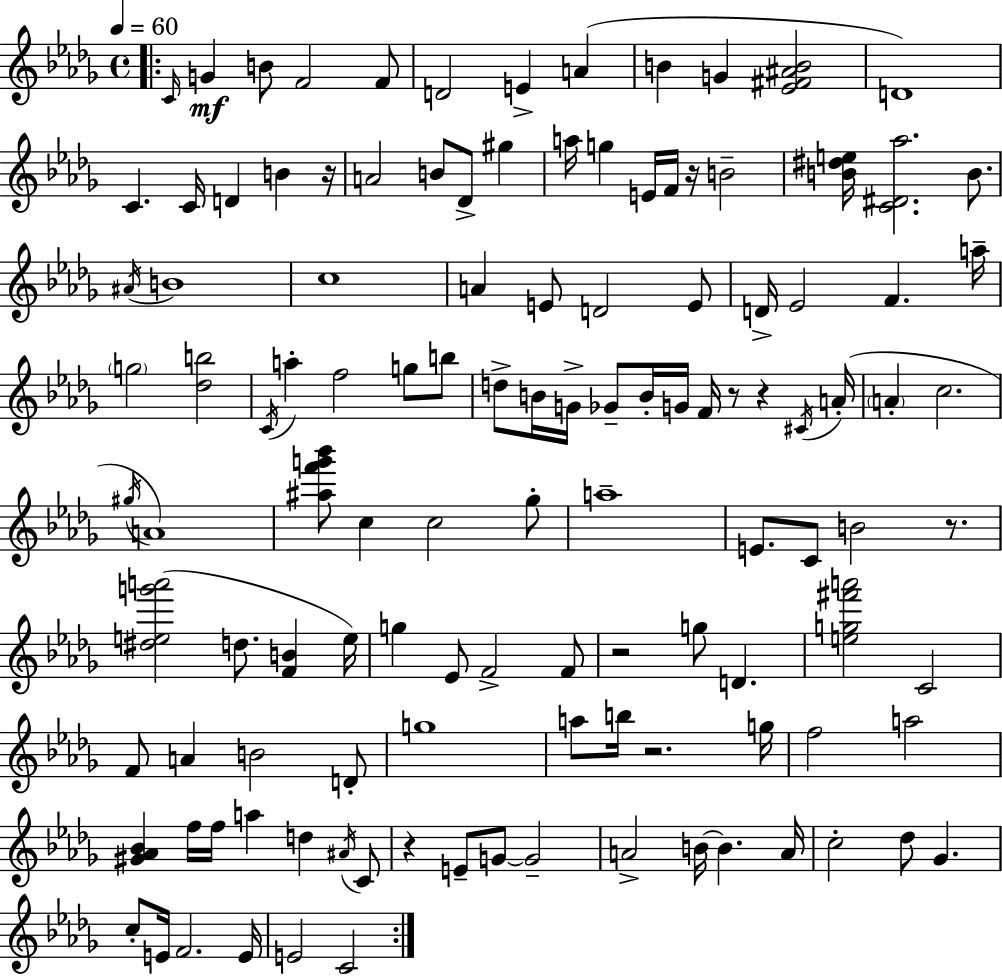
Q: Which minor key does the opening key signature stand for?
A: Bb minor